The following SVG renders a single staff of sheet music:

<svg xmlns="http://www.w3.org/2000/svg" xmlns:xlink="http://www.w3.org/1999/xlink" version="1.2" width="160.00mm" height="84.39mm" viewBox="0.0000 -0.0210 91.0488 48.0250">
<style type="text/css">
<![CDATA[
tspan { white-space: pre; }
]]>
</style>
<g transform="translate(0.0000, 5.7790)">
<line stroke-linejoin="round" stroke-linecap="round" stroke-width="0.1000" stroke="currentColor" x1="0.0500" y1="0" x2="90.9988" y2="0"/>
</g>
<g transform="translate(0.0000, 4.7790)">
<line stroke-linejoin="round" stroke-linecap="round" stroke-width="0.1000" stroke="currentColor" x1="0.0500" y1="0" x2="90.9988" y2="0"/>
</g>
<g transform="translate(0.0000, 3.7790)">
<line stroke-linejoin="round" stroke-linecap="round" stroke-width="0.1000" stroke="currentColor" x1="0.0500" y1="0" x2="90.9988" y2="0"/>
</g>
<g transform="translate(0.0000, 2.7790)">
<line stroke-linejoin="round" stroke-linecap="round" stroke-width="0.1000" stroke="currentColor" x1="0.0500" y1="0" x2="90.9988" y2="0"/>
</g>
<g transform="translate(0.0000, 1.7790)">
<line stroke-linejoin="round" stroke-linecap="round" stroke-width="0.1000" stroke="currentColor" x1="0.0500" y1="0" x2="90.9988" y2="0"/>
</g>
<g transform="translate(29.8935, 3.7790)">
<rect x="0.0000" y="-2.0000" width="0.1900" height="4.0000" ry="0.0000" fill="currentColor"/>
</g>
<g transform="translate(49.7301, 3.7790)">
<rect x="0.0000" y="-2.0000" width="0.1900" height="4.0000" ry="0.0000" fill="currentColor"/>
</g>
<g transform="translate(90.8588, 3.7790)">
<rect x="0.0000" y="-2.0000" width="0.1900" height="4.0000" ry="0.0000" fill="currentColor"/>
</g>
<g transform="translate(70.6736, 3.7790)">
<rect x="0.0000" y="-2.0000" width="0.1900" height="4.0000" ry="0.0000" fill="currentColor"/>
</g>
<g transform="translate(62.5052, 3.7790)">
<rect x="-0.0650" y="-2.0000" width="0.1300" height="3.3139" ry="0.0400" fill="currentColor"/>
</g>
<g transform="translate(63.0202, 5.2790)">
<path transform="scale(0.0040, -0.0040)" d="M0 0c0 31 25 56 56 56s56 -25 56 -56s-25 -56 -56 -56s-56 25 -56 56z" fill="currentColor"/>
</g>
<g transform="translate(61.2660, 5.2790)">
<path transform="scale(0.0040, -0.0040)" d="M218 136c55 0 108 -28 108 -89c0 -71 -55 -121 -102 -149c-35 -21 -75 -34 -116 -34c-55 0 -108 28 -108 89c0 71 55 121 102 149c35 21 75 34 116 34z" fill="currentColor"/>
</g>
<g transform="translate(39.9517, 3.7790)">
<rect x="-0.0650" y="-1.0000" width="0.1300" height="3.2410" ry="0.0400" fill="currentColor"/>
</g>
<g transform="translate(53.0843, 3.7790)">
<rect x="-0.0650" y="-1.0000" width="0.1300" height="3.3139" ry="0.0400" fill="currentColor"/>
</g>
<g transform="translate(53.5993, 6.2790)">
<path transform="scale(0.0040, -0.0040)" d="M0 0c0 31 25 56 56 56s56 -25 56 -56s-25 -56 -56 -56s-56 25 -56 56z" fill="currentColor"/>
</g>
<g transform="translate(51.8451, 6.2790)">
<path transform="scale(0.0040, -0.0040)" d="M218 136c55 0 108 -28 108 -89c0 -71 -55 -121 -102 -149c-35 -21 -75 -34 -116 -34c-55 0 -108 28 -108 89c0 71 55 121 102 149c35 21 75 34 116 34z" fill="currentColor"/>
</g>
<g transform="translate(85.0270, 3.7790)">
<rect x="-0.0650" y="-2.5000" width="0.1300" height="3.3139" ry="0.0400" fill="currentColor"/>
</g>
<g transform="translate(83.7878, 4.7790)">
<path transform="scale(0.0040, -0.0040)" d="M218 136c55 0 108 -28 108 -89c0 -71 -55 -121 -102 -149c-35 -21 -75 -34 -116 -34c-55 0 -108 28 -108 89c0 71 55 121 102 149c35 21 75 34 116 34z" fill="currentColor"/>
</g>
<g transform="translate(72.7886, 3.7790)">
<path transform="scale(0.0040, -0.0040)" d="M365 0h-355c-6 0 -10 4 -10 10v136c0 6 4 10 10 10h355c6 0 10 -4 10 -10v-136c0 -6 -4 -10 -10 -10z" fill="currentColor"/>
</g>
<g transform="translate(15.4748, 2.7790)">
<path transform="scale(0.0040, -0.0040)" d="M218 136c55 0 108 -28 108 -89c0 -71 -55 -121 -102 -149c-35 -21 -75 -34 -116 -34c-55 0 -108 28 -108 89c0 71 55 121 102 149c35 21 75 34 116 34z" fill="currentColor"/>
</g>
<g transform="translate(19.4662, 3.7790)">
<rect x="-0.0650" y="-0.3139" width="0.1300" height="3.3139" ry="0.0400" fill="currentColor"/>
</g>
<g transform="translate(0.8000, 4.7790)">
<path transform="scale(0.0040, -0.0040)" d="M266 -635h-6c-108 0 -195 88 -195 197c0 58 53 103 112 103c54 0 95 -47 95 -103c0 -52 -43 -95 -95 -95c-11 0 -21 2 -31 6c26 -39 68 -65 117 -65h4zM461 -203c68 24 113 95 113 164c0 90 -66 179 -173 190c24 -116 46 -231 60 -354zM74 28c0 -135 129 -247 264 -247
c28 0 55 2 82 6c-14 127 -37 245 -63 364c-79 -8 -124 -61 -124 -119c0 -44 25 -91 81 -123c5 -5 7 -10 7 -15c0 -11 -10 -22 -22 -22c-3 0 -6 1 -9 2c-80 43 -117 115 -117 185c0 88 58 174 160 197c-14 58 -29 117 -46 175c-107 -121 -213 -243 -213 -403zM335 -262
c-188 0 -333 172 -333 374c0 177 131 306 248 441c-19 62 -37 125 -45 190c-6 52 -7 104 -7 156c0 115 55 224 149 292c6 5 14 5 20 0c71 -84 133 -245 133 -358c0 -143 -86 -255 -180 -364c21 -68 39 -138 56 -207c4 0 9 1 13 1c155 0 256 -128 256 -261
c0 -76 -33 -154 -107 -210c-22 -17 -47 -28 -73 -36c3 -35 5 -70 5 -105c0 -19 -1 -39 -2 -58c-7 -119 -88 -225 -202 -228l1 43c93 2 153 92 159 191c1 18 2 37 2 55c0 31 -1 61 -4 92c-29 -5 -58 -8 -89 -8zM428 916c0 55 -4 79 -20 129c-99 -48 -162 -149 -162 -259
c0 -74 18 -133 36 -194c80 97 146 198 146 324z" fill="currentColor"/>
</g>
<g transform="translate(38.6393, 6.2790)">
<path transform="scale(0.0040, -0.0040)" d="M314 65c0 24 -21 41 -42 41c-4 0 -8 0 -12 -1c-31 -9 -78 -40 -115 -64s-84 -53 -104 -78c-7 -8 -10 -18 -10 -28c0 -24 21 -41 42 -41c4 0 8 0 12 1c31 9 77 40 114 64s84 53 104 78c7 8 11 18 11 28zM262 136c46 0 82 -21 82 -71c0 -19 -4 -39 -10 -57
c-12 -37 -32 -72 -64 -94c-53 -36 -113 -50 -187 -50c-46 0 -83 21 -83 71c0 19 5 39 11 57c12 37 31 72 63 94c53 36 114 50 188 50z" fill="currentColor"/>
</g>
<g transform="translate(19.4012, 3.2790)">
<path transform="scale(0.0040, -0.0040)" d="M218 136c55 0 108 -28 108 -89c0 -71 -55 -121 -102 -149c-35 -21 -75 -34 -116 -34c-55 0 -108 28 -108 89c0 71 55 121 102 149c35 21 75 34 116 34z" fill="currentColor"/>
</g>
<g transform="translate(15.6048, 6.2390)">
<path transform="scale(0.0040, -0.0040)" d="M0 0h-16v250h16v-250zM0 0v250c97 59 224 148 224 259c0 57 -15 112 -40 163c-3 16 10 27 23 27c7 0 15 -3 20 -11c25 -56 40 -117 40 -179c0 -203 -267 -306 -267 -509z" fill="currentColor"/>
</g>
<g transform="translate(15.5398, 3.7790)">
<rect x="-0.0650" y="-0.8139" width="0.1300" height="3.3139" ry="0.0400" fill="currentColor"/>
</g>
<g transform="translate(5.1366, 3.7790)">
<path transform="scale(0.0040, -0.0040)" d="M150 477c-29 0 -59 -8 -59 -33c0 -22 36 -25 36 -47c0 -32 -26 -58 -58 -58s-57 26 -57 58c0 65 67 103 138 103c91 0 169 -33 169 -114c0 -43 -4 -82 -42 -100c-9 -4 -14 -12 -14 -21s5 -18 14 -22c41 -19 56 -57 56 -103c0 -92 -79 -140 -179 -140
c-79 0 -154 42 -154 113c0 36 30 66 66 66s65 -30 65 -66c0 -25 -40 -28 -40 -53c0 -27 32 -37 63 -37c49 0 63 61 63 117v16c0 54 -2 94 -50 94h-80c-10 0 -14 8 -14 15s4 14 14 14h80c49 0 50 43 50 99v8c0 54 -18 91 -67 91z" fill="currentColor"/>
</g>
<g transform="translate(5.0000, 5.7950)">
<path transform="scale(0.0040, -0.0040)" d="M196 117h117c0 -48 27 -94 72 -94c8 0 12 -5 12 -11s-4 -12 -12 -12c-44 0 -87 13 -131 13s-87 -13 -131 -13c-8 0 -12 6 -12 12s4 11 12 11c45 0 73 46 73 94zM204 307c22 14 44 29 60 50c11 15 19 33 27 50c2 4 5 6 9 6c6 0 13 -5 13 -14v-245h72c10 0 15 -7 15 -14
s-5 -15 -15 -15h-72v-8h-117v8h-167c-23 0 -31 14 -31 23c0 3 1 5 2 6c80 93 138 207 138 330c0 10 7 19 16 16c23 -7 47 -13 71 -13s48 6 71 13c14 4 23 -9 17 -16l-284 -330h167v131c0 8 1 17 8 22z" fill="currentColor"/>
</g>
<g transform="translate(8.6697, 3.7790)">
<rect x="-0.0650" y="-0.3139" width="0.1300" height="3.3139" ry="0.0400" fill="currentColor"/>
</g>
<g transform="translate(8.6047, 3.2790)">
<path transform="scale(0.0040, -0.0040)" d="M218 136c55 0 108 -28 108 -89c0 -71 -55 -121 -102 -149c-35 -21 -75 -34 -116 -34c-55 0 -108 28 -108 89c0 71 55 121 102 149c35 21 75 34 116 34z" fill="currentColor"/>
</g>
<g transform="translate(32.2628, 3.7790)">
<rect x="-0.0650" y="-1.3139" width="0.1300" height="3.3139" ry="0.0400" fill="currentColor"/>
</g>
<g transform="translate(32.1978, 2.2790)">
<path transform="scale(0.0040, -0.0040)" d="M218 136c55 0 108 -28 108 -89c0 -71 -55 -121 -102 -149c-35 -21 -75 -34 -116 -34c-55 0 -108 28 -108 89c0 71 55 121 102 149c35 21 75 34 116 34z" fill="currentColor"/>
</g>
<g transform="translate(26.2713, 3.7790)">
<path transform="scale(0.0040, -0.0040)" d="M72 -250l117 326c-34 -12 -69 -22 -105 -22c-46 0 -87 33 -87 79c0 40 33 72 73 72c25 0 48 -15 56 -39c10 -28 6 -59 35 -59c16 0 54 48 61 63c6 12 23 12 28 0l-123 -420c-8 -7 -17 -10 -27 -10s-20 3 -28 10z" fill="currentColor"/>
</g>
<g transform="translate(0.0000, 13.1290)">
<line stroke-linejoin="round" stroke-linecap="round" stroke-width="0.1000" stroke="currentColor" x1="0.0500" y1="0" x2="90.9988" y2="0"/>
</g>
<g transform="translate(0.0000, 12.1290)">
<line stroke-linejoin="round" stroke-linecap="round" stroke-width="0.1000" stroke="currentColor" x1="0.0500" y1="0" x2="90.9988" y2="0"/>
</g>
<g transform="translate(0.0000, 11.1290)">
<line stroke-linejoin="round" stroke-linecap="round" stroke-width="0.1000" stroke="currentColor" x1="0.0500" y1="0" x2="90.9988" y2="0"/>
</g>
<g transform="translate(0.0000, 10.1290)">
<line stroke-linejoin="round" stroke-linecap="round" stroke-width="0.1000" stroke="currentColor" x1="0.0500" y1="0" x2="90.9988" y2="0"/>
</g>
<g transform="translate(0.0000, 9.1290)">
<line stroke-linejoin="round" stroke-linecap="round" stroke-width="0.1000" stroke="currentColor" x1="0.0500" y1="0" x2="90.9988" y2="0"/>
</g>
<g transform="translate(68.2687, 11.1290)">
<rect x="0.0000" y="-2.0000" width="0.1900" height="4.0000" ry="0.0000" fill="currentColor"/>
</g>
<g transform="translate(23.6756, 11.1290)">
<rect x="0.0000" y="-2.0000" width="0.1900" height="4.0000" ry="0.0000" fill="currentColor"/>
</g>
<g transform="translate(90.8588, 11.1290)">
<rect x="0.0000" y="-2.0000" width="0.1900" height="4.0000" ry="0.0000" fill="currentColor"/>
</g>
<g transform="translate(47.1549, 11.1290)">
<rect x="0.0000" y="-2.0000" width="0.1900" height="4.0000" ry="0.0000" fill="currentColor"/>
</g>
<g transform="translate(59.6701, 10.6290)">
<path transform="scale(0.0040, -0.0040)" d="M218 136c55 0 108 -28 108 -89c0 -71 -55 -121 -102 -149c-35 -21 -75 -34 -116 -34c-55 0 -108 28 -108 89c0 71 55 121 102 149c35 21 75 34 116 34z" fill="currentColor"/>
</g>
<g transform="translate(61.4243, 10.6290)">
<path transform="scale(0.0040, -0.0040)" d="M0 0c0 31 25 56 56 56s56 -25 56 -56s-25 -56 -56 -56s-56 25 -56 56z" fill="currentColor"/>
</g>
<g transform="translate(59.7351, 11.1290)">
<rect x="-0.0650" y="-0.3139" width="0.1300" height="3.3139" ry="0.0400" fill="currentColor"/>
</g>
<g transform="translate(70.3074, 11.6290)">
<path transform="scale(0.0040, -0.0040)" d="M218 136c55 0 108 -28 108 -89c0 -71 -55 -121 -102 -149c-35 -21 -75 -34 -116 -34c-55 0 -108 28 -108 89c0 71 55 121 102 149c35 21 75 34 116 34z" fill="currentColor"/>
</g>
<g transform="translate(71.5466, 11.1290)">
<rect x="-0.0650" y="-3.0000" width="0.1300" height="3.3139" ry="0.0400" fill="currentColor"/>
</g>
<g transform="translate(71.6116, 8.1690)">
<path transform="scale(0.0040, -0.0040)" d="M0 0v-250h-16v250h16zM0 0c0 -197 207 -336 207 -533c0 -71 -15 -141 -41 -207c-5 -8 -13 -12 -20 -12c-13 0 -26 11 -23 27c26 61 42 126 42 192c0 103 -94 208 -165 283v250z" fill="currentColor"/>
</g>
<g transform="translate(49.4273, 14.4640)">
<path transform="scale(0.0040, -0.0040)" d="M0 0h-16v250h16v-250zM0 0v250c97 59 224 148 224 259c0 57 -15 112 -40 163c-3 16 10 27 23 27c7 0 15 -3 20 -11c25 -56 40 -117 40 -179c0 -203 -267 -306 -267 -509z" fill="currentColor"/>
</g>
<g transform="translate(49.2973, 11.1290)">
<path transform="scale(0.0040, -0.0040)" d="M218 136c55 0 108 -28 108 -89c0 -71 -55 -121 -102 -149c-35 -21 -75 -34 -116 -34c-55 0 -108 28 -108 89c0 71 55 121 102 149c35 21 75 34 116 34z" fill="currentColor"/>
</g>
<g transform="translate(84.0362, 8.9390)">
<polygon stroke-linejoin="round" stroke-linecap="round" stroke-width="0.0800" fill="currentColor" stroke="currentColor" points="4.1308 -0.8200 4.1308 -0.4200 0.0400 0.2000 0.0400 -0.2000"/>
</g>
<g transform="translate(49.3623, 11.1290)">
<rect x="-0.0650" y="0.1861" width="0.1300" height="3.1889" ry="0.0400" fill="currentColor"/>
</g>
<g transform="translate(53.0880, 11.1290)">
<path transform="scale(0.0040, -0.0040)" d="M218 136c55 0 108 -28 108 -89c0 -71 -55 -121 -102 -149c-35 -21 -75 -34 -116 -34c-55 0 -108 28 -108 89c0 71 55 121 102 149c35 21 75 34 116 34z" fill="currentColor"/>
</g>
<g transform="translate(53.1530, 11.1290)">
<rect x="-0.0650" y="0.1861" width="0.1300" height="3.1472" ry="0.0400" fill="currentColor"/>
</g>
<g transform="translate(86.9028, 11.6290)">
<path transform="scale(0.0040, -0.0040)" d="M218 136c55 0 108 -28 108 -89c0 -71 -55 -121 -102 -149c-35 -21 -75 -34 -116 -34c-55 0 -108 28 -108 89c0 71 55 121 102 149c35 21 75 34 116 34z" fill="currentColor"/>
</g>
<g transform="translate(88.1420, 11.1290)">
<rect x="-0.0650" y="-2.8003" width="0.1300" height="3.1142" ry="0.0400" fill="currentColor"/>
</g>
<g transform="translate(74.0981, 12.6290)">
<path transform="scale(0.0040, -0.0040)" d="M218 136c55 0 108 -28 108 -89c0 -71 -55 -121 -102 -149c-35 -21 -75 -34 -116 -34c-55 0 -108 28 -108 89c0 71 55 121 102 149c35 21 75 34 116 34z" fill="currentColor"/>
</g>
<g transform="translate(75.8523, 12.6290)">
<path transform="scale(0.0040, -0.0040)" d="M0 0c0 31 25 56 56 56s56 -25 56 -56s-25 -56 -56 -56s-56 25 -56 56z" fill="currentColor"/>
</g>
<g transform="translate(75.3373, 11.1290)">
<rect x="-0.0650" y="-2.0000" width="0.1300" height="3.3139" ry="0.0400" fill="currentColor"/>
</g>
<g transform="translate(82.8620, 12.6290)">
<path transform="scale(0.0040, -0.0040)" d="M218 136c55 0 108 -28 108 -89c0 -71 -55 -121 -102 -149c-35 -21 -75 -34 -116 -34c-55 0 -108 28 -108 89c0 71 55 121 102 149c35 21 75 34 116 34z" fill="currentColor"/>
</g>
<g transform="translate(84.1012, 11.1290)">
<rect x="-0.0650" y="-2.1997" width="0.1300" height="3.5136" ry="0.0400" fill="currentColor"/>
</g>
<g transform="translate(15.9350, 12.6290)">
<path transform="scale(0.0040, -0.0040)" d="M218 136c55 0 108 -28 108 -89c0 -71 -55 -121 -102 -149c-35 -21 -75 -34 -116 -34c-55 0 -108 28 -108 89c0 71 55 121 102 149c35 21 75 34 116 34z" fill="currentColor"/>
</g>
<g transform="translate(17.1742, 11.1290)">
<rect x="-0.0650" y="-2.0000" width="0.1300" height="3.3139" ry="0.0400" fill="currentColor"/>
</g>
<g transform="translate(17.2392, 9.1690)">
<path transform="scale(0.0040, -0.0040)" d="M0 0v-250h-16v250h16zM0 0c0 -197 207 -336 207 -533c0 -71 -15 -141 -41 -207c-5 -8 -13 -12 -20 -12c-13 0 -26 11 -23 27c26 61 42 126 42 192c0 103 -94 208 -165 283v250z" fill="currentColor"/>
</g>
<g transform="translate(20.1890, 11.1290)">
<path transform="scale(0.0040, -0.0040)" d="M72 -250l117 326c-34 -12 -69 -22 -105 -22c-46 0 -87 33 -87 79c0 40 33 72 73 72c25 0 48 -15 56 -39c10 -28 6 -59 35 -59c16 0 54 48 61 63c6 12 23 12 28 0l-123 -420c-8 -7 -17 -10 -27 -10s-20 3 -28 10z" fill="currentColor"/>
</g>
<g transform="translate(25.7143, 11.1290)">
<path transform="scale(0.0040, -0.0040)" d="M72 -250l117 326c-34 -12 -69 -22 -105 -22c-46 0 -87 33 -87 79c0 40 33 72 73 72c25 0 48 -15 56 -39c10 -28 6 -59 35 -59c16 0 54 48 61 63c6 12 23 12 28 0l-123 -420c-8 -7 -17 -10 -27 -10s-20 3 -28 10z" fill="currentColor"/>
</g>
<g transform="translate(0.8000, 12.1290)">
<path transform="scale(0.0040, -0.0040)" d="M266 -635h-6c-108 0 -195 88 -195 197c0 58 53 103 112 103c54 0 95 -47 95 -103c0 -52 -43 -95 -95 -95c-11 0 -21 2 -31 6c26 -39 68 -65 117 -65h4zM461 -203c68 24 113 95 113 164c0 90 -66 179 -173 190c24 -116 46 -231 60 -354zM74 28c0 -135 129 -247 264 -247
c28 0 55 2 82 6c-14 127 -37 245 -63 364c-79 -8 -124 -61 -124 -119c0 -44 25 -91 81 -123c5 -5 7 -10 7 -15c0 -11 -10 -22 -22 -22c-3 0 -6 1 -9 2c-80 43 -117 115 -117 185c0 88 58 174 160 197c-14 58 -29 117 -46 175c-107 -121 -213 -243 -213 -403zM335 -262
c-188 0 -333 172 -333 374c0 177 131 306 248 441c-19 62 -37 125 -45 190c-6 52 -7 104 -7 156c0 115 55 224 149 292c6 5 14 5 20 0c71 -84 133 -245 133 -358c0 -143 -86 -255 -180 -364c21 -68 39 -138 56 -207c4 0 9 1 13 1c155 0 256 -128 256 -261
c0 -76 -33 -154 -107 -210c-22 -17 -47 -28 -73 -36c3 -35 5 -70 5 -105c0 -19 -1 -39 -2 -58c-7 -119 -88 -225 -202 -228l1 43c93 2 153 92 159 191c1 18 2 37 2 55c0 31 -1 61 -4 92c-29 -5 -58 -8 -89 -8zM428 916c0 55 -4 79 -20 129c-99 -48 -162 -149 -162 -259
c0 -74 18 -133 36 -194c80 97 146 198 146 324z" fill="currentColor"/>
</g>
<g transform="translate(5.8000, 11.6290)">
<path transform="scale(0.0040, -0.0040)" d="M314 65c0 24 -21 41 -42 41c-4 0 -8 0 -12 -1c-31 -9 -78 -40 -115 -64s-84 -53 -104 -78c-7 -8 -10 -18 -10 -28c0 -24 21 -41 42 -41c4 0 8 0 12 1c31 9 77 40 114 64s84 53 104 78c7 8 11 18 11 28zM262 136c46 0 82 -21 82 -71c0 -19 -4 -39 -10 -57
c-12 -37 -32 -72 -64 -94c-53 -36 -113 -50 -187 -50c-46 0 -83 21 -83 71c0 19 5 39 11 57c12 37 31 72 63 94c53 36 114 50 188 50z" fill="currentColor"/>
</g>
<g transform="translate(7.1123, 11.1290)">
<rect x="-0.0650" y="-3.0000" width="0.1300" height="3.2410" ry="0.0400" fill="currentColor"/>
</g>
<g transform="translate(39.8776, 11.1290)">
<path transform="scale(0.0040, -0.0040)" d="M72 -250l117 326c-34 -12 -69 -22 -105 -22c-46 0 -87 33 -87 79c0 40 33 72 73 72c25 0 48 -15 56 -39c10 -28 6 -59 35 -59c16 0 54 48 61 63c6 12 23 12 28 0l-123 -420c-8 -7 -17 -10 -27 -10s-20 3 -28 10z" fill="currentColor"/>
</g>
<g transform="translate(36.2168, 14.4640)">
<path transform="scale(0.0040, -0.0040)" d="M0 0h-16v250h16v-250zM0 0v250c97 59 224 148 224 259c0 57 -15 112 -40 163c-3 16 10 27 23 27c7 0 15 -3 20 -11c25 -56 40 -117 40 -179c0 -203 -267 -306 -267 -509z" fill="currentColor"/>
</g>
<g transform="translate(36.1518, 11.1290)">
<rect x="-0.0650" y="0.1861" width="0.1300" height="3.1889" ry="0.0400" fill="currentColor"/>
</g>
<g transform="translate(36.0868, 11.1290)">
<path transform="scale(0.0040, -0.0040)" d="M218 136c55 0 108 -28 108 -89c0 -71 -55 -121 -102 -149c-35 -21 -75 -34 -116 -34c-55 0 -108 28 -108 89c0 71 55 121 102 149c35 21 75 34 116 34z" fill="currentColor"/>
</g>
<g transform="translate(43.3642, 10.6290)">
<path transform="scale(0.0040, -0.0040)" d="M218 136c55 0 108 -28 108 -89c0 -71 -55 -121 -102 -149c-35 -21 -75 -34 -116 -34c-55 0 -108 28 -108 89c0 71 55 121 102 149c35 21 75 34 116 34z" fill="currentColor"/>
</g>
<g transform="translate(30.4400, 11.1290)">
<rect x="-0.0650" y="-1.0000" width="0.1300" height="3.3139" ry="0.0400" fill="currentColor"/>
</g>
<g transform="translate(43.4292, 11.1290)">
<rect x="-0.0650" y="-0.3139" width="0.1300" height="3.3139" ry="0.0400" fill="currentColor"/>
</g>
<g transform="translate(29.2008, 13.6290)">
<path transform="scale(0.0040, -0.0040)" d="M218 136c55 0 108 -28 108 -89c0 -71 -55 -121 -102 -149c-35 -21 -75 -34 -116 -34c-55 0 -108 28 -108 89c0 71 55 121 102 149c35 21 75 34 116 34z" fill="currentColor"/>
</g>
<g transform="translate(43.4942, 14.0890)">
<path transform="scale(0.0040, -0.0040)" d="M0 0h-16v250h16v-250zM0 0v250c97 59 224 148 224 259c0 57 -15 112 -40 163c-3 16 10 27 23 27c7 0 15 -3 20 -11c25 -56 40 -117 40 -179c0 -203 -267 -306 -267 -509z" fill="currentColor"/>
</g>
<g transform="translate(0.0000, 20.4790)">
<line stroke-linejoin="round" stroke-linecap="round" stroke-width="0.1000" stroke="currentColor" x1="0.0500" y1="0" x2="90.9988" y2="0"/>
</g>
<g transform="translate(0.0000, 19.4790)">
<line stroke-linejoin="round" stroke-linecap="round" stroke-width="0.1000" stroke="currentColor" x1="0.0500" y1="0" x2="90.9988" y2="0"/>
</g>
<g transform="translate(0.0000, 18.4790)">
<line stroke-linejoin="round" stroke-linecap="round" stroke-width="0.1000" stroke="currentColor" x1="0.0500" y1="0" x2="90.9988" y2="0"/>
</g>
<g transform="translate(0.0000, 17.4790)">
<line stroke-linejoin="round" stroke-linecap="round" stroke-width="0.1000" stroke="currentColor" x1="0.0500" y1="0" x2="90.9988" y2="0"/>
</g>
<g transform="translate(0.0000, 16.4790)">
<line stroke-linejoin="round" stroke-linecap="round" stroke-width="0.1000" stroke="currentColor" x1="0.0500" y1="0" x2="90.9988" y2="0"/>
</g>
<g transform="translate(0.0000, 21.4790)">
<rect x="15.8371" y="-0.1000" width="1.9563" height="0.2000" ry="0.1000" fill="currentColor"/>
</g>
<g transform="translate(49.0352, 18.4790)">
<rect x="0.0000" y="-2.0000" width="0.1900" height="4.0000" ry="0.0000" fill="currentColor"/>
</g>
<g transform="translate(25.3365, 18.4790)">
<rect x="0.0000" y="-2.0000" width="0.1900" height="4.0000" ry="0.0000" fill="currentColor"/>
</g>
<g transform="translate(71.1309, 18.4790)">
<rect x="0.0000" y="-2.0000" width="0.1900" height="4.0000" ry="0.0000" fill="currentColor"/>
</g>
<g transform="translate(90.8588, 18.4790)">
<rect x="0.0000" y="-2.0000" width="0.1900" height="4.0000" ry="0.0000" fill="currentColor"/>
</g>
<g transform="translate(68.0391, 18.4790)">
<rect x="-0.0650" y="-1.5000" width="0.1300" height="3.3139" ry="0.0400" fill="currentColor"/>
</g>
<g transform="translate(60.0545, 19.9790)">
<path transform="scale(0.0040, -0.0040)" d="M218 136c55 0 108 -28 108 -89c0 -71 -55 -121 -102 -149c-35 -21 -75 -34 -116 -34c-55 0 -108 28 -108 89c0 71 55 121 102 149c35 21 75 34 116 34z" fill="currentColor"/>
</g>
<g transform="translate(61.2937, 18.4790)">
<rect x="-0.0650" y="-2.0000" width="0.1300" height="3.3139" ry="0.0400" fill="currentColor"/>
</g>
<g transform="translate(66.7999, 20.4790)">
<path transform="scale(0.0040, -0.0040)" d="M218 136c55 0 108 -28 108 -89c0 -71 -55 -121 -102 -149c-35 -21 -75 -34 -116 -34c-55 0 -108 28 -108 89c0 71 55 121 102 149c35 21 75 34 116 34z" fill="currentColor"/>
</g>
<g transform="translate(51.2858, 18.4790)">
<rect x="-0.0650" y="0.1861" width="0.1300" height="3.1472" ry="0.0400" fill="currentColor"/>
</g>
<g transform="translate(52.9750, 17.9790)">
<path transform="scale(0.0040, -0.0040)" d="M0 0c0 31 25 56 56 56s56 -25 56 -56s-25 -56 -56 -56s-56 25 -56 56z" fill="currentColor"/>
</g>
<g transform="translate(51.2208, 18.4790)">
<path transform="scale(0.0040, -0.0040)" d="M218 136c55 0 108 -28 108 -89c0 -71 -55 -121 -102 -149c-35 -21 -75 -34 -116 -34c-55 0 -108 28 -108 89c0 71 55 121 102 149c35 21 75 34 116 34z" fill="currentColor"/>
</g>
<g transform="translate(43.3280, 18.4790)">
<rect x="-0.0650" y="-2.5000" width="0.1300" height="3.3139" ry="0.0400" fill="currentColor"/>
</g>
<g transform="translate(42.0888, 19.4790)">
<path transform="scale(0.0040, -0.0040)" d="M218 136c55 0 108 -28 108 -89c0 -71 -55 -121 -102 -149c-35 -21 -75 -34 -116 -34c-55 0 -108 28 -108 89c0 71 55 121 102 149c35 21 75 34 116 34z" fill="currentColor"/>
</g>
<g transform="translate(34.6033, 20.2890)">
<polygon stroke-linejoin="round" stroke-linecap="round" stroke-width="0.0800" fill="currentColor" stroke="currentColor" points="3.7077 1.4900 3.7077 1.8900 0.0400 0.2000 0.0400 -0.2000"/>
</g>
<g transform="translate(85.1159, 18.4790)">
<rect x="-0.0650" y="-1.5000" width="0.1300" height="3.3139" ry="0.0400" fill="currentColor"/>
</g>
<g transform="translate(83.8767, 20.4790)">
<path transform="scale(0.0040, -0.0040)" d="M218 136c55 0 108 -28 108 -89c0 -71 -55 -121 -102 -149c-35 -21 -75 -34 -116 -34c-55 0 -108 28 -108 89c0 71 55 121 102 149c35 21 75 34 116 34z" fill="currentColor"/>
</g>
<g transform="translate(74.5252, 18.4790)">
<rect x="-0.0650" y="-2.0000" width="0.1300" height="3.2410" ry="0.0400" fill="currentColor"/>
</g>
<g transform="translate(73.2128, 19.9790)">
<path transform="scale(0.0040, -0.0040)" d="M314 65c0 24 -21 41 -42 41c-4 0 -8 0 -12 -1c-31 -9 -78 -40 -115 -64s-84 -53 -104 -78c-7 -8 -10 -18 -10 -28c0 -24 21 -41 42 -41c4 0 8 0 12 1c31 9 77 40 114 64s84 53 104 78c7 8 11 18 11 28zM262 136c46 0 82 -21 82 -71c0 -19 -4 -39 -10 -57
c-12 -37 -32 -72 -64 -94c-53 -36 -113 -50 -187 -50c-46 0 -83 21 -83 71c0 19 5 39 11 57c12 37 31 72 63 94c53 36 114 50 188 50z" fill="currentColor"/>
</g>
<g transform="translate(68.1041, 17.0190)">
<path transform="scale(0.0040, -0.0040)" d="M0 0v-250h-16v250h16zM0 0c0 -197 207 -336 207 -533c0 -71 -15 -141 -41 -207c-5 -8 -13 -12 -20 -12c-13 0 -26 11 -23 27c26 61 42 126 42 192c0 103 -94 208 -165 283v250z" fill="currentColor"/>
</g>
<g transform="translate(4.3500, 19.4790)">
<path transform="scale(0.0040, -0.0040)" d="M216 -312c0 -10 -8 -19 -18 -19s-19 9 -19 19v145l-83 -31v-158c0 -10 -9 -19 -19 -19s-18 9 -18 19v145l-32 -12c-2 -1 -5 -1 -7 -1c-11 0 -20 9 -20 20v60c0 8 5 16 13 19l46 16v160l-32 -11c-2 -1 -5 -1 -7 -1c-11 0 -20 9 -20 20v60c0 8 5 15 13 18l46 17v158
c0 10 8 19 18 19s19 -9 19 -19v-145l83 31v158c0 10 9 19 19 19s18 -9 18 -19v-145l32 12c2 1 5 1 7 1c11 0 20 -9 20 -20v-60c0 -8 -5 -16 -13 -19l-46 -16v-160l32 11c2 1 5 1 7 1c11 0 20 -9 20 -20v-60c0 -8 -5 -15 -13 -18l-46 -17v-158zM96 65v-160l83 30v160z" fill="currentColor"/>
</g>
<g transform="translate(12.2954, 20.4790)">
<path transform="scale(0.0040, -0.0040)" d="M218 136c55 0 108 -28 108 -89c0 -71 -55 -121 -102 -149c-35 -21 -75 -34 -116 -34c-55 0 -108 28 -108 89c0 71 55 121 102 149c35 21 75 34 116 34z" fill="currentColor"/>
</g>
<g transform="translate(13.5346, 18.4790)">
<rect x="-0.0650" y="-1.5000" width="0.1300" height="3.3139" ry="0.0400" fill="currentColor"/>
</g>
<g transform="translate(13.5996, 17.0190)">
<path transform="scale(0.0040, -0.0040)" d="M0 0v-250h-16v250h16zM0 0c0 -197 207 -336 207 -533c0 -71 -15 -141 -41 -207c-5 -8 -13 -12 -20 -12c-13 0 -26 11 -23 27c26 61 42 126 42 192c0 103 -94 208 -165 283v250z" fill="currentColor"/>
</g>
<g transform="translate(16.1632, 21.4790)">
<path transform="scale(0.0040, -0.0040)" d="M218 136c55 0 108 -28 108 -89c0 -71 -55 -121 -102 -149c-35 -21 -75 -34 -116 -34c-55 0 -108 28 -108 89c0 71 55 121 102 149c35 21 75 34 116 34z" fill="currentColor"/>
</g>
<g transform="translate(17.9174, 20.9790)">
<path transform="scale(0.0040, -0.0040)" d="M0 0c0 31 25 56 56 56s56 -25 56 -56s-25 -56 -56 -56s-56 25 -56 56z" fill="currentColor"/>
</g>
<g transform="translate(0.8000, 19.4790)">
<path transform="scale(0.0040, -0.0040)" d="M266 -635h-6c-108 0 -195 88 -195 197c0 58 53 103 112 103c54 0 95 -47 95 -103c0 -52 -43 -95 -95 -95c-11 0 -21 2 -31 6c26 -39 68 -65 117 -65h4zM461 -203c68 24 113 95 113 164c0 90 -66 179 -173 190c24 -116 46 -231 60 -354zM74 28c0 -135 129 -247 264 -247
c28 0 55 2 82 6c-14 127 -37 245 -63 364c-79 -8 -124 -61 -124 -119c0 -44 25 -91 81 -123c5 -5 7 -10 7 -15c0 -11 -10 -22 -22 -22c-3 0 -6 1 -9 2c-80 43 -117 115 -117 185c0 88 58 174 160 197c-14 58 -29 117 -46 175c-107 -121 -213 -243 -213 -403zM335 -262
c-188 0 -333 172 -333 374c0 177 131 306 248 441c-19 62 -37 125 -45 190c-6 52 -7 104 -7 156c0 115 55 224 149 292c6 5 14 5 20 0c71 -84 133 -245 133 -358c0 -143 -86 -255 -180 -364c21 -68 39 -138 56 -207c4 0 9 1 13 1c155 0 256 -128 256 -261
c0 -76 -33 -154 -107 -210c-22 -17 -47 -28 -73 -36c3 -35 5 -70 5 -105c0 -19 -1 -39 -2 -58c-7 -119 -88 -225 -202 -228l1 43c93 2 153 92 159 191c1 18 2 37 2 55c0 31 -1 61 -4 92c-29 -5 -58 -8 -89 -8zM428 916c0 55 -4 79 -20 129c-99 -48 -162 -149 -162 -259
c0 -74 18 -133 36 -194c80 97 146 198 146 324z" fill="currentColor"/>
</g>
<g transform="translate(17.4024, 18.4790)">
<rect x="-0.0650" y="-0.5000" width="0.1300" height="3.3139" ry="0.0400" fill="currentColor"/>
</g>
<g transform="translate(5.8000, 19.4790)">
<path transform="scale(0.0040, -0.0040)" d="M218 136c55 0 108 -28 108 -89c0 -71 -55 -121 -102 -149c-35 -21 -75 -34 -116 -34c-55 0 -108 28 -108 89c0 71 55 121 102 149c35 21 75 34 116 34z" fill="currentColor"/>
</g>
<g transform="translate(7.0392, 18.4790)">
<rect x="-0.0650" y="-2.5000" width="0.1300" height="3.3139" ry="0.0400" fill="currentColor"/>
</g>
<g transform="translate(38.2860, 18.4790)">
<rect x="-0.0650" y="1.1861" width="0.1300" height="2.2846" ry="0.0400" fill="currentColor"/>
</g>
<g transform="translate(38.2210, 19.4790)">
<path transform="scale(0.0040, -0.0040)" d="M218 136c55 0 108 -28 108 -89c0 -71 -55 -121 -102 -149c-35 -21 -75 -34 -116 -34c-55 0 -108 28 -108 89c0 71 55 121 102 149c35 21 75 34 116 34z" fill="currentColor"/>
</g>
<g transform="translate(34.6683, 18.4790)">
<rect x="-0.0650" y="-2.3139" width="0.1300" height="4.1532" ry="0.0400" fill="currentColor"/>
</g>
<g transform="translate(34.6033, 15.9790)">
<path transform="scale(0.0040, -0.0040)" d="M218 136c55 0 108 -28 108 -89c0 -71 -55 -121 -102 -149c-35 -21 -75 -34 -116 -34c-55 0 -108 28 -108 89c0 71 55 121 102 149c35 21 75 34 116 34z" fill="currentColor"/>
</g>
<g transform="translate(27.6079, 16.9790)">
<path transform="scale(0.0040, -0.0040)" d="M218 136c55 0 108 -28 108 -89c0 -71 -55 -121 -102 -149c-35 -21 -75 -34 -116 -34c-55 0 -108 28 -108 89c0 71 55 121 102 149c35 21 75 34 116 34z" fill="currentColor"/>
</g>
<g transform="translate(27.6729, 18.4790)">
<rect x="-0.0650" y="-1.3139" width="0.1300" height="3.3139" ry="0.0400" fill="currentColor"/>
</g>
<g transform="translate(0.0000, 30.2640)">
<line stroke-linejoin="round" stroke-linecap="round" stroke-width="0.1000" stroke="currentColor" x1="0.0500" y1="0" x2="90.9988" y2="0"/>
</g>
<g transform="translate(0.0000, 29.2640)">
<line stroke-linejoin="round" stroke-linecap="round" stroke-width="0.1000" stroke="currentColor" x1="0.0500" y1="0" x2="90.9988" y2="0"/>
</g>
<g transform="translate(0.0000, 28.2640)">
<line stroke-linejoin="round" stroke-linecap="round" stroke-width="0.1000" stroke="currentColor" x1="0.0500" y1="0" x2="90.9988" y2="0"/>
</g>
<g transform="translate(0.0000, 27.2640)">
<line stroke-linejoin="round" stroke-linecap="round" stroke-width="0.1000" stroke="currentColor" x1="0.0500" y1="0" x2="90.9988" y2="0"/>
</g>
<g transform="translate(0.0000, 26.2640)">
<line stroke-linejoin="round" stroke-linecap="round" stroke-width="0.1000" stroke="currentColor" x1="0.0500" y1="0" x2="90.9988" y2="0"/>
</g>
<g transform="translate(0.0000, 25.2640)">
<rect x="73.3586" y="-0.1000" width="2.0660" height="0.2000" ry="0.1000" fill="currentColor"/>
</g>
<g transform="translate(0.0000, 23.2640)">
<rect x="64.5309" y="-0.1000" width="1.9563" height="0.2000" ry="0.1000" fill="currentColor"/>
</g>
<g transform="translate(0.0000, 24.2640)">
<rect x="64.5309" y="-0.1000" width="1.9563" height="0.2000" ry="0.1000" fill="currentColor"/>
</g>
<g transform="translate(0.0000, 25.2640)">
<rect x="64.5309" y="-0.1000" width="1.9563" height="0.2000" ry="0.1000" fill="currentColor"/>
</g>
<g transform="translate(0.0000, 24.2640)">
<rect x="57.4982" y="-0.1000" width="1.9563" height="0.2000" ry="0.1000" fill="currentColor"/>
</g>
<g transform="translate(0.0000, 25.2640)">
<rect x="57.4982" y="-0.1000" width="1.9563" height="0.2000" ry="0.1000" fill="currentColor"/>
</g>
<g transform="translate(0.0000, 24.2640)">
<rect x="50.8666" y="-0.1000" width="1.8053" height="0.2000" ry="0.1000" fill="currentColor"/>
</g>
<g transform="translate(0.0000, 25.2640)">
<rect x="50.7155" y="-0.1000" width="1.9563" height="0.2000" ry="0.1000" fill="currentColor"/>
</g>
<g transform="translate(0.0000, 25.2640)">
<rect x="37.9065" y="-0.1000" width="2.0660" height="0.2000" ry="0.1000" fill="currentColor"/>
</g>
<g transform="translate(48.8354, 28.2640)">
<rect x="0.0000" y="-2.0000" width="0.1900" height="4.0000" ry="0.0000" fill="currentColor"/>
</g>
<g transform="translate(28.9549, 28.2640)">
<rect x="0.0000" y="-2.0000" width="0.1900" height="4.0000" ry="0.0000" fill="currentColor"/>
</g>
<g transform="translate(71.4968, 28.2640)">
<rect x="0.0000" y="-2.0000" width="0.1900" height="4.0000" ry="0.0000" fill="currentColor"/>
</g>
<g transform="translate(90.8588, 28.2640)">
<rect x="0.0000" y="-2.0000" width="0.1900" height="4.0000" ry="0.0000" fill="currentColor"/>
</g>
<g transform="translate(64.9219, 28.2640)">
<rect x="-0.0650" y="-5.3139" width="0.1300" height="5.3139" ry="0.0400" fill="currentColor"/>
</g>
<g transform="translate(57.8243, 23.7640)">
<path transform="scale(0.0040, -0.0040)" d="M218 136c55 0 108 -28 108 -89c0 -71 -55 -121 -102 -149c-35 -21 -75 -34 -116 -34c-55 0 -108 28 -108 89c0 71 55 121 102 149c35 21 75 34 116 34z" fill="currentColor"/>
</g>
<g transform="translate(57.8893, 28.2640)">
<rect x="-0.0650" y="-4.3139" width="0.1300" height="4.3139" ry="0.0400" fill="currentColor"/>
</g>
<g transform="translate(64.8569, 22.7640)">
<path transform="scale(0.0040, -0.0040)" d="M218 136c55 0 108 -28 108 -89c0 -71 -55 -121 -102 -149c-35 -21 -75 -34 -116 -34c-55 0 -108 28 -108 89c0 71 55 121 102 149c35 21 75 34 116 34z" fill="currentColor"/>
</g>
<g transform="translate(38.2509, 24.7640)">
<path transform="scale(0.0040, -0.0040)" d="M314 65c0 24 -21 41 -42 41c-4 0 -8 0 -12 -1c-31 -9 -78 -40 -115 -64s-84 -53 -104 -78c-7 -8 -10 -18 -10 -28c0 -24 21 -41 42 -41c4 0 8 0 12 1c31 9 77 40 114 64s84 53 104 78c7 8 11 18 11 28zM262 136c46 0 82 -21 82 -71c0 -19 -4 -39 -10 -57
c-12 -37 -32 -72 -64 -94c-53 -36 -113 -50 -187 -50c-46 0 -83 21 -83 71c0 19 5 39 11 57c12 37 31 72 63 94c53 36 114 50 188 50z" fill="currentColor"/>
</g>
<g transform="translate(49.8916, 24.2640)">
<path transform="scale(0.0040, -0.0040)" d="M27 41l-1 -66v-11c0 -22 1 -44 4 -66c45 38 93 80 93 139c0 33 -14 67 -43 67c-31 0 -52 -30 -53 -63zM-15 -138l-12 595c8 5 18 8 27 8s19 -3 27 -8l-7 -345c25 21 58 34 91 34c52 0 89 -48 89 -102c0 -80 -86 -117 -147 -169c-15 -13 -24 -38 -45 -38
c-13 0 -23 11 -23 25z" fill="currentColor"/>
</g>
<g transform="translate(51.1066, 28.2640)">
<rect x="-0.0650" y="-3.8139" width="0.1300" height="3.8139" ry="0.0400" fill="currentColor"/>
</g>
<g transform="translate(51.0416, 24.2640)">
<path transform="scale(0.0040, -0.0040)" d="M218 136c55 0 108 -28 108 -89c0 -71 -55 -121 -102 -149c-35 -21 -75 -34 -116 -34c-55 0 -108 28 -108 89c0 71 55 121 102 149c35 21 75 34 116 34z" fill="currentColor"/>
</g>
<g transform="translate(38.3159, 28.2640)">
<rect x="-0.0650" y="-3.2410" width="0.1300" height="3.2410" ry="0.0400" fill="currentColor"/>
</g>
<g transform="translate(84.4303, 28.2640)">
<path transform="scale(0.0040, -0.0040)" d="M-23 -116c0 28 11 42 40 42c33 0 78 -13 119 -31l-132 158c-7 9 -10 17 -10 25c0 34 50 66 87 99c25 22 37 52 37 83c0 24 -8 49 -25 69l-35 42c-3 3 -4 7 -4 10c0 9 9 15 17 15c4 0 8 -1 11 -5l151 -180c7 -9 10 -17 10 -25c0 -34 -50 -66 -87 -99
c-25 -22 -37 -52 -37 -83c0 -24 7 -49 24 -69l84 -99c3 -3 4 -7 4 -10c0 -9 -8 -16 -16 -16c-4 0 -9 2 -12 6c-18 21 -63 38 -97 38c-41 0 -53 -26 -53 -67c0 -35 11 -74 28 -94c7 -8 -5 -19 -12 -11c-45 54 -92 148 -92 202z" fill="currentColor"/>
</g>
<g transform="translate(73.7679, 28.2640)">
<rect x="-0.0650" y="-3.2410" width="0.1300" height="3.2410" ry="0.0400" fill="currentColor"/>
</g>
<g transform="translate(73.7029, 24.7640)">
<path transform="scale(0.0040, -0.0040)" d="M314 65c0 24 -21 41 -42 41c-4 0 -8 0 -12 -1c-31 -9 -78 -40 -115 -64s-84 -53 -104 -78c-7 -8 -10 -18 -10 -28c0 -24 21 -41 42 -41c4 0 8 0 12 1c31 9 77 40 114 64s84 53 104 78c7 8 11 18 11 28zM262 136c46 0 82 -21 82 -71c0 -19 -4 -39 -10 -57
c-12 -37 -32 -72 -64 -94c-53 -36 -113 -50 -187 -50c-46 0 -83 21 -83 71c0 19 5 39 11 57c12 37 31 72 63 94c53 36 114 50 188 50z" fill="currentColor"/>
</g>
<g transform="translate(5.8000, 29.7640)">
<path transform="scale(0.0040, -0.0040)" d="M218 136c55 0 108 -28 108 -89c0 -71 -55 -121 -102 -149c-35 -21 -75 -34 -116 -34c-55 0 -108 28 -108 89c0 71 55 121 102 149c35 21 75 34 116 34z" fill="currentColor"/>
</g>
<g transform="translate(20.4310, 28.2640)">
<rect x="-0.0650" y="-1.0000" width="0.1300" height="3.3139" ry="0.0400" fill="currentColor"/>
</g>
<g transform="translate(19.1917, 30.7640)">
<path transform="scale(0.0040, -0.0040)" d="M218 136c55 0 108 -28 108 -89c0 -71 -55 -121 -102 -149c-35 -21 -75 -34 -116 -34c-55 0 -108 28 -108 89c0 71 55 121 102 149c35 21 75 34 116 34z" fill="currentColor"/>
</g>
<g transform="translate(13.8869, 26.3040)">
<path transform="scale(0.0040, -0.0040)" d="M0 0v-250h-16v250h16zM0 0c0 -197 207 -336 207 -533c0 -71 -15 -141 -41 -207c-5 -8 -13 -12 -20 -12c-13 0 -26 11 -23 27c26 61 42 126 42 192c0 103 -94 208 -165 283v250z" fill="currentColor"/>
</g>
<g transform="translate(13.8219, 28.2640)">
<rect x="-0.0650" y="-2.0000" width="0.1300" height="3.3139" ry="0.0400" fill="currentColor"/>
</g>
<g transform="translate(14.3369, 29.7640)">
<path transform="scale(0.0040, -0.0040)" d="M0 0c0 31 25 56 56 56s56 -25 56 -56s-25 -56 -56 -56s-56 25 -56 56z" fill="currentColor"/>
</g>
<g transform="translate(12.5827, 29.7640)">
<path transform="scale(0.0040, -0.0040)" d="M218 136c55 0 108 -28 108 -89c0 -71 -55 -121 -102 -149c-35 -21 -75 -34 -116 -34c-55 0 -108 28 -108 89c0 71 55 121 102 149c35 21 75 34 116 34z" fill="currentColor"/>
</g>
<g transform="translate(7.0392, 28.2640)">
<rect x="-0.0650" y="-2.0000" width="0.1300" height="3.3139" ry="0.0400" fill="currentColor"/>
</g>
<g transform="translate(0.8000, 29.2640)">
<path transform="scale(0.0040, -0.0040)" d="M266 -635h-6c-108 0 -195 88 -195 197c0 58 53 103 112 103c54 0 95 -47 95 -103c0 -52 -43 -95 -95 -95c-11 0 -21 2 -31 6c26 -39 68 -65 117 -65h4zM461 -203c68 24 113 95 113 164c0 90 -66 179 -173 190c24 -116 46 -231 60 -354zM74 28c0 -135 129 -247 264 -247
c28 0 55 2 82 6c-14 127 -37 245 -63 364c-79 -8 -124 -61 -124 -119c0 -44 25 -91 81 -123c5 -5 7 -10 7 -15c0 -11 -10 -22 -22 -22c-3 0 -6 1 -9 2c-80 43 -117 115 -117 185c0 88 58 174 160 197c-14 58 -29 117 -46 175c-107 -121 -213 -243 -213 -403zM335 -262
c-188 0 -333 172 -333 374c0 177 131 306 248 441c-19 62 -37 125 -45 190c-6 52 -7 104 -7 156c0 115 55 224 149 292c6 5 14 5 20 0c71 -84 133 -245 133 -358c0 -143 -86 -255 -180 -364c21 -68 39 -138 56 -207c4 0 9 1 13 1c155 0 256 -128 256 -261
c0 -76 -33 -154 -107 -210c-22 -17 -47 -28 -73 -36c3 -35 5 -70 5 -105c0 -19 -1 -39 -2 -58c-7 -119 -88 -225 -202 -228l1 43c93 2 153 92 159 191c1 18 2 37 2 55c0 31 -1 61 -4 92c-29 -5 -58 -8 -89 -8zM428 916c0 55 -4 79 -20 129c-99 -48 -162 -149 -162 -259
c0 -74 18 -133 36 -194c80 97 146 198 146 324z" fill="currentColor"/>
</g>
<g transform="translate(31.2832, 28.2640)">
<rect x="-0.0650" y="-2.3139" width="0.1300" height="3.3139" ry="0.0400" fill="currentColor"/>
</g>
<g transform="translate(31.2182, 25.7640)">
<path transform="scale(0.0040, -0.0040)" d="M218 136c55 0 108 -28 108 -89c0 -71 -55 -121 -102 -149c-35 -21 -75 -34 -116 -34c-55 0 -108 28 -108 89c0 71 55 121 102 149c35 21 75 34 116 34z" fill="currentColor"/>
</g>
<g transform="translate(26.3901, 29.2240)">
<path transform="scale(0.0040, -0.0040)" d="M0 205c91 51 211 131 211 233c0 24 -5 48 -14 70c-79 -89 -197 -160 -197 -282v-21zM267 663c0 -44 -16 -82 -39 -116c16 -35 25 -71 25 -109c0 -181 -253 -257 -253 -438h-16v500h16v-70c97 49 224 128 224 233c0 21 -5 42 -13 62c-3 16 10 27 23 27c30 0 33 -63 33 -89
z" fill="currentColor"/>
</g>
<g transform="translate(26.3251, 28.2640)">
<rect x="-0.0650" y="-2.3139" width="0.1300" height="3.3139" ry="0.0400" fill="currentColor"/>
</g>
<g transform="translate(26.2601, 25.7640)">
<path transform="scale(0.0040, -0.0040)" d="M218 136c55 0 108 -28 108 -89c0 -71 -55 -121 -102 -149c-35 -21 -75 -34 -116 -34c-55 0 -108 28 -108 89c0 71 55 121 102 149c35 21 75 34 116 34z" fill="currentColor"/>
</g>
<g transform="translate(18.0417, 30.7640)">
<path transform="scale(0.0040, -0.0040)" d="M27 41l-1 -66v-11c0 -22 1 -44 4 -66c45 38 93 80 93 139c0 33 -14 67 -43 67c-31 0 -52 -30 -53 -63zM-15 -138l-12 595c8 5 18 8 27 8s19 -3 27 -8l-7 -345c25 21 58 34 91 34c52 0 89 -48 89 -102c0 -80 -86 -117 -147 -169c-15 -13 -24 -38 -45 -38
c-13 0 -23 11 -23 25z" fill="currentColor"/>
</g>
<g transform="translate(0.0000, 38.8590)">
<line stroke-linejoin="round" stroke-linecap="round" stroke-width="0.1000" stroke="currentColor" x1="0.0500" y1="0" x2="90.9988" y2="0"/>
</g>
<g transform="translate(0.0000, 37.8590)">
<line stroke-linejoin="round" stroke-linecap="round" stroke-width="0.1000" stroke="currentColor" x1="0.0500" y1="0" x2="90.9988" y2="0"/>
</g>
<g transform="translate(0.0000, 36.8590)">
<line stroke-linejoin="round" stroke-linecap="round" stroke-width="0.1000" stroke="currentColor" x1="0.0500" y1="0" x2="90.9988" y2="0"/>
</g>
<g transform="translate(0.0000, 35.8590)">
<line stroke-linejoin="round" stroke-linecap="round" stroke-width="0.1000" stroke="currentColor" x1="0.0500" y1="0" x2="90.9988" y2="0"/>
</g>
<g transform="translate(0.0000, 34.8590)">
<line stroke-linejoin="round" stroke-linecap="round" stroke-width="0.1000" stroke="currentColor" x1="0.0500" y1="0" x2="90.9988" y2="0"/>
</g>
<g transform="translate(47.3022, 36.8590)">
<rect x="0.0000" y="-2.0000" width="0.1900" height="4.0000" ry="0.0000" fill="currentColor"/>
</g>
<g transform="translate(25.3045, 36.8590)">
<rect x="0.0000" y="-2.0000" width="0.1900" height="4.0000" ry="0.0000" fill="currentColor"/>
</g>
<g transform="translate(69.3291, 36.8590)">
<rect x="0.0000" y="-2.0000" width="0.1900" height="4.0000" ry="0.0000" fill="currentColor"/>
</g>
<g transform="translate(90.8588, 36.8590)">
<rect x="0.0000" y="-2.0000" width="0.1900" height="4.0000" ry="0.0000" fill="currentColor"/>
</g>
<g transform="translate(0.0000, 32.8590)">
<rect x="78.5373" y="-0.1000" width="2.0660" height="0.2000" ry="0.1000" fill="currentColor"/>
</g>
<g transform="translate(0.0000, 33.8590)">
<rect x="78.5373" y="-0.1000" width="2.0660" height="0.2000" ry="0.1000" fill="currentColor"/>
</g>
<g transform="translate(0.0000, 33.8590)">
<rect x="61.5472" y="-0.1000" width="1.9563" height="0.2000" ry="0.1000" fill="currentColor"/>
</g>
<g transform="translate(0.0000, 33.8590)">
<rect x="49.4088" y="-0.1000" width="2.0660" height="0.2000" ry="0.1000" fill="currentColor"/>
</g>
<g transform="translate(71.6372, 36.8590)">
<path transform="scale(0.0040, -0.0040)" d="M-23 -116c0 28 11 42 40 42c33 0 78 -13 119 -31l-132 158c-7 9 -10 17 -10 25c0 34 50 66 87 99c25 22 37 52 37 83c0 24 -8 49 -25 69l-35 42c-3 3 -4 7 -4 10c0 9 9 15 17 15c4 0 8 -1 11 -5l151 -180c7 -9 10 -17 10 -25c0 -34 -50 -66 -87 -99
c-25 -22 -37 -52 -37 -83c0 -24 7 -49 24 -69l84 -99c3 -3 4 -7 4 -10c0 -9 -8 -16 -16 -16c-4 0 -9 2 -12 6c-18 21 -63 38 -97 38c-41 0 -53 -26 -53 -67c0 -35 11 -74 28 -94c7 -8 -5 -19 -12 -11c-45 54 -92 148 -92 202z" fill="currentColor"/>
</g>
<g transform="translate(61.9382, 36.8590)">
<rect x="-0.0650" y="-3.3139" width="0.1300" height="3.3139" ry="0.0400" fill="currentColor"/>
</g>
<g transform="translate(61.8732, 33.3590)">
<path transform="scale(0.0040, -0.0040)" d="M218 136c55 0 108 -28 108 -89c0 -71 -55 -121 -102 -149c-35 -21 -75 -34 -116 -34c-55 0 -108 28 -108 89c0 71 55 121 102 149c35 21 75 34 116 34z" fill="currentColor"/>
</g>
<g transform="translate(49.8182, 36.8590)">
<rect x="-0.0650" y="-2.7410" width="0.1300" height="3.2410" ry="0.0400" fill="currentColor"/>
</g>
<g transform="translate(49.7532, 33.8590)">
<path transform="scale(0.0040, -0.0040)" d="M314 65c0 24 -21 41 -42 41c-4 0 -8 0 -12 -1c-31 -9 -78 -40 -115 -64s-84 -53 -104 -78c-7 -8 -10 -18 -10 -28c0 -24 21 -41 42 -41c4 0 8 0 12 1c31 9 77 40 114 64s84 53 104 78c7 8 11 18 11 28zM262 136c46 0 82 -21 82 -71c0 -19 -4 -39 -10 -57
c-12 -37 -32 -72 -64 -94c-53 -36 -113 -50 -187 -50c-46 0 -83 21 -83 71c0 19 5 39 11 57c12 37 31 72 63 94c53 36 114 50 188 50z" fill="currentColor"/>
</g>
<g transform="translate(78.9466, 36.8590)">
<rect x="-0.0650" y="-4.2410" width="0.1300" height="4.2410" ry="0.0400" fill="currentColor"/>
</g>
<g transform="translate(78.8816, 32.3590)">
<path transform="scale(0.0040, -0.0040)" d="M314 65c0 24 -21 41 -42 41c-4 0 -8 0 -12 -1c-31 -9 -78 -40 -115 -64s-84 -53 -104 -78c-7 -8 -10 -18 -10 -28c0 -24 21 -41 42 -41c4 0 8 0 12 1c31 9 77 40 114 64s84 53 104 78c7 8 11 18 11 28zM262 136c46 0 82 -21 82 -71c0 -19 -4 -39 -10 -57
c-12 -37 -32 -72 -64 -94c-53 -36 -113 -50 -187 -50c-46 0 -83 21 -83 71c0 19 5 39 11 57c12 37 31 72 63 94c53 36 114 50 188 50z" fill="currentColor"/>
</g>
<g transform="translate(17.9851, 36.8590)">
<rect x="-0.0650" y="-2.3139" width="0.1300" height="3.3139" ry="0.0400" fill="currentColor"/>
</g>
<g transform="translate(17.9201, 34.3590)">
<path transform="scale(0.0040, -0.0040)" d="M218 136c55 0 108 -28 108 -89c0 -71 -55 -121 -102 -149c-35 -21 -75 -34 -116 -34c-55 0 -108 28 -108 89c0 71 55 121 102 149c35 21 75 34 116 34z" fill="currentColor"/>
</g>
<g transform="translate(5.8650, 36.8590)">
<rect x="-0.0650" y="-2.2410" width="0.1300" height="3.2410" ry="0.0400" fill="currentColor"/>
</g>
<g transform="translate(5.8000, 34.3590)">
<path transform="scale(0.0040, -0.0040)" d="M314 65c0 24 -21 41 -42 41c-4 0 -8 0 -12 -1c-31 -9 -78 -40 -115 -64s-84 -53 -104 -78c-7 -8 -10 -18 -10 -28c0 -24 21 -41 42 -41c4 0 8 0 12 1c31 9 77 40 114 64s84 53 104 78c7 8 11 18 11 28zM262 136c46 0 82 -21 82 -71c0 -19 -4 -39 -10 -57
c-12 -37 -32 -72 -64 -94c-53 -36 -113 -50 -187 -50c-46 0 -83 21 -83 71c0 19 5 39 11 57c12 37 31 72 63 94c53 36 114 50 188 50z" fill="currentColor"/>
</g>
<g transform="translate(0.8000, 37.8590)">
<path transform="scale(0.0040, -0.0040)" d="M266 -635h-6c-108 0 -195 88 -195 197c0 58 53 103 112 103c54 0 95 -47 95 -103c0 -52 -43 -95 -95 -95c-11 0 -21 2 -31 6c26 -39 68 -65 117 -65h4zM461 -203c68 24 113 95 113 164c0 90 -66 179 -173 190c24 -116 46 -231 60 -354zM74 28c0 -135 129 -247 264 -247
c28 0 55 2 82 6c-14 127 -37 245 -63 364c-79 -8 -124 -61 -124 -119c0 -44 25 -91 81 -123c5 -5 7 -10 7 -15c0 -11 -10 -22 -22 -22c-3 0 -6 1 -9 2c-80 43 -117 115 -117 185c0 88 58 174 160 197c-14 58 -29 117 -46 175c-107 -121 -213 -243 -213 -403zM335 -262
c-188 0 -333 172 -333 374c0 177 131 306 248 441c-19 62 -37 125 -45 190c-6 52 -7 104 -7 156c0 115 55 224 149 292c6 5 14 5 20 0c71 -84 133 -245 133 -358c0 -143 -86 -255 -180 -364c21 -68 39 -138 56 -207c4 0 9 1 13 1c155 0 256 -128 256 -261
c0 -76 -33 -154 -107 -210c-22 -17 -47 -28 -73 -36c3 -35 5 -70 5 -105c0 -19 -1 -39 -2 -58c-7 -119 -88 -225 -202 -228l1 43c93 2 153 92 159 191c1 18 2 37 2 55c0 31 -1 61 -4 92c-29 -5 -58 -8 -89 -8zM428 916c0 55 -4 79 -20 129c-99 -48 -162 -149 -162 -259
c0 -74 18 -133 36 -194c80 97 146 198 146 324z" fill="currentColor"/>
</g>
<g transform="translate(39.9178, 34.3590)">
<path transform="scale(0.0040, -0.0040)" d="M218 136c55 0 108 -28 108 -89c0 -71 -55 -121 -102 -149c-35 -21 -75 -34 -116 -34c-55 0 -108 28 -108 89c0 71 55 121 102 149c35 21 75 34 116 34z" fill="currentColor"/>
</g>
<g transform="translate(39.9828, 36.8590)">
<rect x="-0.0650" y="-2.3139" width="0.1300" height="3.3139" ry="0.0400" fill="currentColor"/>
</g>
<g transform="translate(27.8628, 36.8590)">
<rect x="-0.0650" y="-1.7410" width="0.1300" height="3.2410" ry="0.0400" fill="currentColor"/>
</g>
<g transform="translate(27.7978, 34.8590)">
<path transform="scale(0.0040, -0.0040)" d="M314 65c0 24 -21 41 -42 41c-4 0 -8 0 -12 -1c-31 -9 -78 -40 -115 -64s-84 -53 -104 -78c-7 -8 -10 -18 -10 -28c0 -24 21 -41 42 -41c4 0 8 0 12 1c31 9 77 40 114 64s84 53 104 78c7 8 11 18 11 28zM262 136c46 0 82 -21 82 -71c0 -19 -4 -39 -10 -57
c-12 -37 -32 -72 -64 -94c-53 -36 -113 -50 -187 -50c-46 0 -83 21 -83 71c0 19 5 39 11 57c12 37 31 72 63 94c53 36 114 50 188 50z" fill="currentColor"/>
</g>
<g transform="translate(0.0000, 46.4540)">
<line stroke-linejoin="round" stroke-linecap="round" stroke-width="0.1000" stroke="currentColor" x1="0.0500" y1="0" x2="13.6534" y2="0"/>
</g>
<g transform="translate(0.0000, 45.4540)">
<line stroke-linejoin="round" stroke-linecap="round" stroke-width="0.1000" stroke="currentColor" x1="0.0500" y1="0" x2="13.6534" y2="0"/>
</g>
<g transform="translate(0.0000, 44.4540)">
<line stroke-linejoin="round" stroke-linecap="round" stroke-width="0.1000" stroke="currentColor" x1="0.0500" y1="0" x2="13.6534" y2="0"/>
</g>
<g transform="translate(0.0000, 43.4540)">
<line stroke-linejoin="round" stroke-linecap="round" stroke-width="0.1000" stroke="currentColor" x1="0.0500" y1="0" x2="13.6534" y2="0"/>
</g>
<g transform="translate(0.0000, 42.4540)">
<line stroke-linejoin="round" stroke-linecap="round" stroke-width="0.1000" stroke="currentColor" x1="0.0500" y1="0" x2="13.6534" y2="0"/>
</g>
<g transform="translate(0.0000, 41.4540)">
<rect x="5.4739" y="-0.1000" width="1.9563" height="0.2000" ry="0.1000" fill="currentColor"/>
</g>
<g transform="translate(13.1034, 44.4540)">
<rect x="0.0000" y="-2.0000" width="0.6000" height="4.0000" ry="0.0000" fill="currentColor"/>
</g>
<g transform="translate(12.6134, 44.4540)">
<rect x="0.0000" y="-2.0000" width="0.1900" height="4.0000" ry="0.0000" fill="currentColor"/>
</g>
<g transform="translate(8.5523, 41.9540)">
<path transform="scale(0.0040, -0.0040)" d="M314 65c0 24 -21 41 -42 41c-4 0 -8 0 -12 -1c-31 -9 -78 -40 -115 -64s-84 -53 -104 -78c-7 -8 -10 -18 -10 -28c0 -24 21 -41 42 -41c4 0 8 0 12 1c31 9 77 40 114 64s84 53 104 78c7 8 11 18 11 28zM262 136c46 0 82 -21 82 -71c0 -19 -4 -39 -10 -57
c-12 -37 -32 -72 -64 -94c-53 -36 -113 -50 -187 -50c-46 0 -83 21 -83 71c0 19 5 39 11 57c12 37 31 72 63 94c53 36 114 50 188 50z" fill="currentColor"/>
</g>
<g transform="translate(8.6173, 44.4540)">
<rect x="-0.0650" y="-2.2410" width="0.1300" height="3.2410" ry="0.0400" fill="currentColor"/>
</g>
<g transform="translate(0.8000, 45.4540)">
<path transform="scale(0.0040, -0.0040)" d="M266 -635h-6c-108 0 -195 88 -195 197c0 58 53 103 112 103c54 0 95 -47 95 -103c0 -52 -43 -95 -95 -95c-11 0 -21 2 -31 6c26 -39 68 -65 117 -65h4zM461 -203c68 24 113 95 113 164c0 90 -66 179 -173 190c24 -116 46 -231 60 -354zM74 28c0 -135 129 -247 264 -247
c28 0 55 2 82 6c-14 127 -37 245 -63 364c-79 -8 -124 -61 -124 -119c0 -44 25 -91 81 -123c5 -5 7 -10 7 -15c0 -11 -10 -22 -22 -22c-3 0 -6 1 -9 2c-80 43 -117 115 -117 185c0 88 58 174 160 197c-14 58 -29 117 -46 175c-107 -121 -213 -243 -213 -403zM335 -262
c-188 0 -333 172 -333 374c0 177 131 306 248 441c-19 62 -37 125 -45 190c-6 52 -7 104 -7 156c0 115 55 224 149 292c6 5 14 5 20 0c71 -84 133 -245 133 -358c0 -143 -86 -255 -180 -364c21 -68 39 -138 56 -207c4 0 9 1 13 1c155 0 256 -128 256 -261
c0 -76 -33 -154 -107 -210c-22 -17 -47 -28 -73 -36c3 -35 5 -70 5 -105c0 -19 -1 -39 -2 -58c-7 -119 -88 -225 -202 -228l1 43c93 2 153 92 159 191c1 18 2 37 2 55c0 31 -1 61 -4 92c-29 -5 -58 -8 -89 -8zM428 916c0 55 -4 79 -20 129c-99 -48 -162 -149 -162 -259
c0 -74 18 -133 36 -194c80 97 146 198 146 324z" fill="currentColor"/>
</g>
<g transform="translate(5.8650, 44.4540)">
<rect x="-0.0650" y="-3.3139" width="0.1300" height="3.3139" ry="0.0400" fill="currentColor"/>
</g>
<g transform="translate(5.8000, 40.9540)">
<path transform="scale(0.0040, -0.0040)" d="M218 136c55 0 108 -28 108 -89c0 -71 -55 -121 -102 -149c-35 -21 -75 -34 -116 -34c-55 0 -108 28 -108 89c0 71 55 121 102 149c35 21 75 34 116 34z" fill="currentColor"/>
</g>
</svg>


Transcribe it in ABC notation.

X:1
T:
M:3/4
L:1/8
K:C
c2 d c2 z | e2 D4 | D3 F3 | z4 G2 |
A4 F z | z D2 B z c | B B2 c3 | A F3 F A |
^G2 E C3 | e2 g G G2 | B3 F2 E | F4 E2 |
F2 F3/2 _D2 g/2 | g2 b4 | _c'2 d'2 f'2 | b4 z2 |
g4 g2 | f4 g2 | a4 b2 | z2 d'4 |
b2 g4 |]